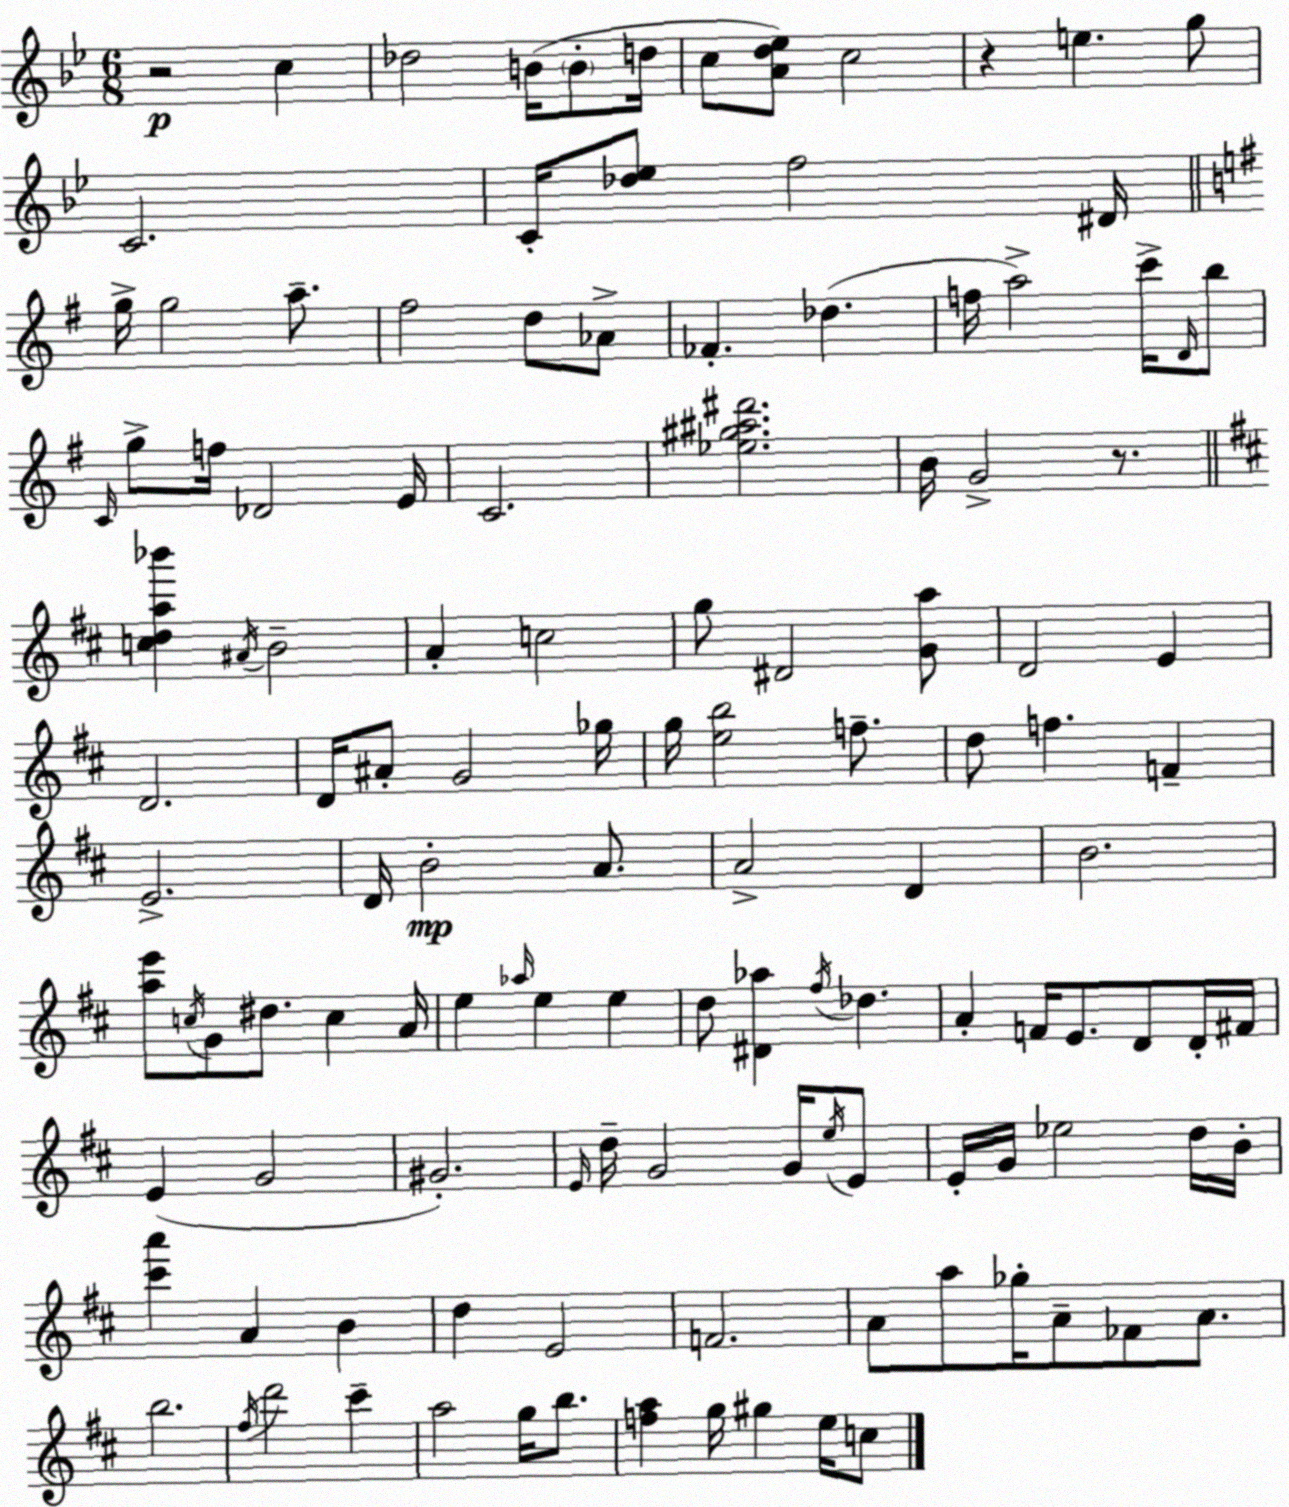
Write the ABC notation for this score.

X:1
T:
M:6/8
L:1/8
K:Gm
!p!z4 c2 | _d4 (=B/2 .=B =d/2 | c [Ade]) c4 | z2 =e3 g |
C6 | .C/2 [_de] f4 ^D/2 ||
K:G
!accent!g/2 g4 !tenuto!a3/2 | f4 d !accent!_A | ._F3 (_d3 | =f/2 !accent!a4) !accent!c'/2 {D/2} b |
{C/2} !accent!g =f/2 _D4 E/2 | C6 | [_e^g^a^d']6 | B/2 !accent!G4 z3/2 ||
K:Bm
[=cda_b']2 {/^A/2} !tenuto!=B4 | .A2 =c4 | g ^D4 [Ga] | D4 E2 |
D6 | D/2 .^A G4 _g/2 | g/2 [eb]4 !tenuto!=f3/2 | d =f3 !tenuto!=F2 |
!accent!E6 | D/2 !mp!.B4 A3/2 | !accent!A4 D2 | B6 |
[ae'] {/=c/2} G ^d3/2 =c2 A/2 | e2 {_a/2} e2 e2 | d [^D_a]2 {/f/2} _d3 | .A2 =F/2 E3/2 D .D/2 ^F/2 |
(E2 G4 | .^G6) | {E/2} !tenuto!d/2 G4 G/2 {/e/2} E | .E/2 G/2 _e4 d/2 .B/2 |
[c'a']2 A2 B2 | d2 E4 | =F6 | A a ._g/2 !tenuto!A _F A3/2 |
b6 | {/f/2} d'4 !tenuto!c'2 | a4 g/2 b3/2 | [=fa]2 g/2 ^g2 e/2 =c |]